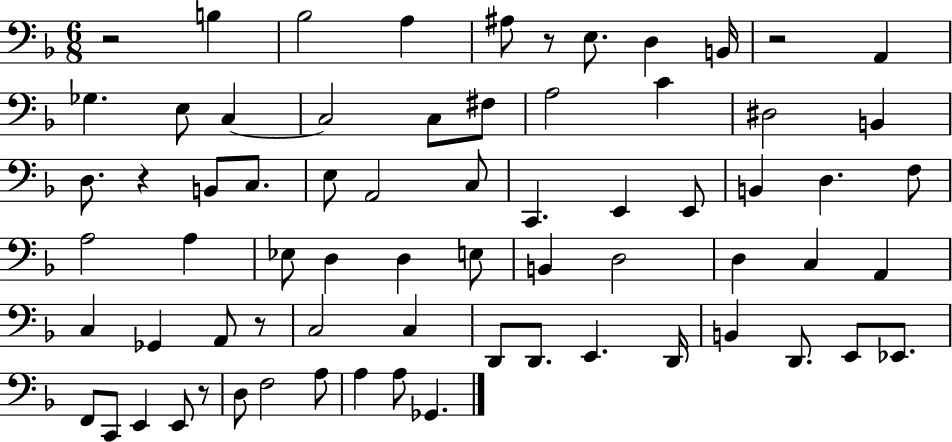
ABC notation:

X:1
T:
M:6/8
L:1/8
K:F clef=bass
z4 =B,2 | B,4 A,2 | ^A, z E,3/2 D,2 =B,,/2 | z4 A,,2 |
_G,3 E, C,2- | C,4 C, ^F, | A,4 C2 | ^D,4 =B,,2 |
D,3/2 z2 =B,, C,3/2 | E, A,,4 C, | C,,3 E,,2 E,, | =B,,2 D,3 F, |
A,4 A,2 | _E, D,2 D,2 =E, | =B,,2 D,4 | D,2 C,2 A,,2 |
C,2 _G,,2 A,, z | C,4 C,2 | D,, D,,3/2 E,,3 D,,/2 | =B,,2 D,,3/2 E,, _E,,3/2 |
F,, C,, E,,2 E,, z | D, F,4 A, | A,2 A, _G,,3 |]